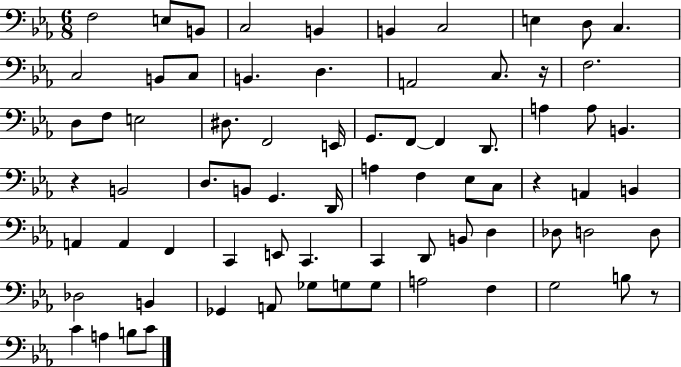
{
  \clef bass
  \numericTimeSignature
  \time 6/8
  \key ees \major
  f2 e8 b,8 | c2 b,4 | b,4 c2 | e4 d8 c4. | \break c2 b,8 c8 | b,4. d4. | a,2 c8. r16 | f2. | \break d8 f8 e2 | dis8. f,2 e,16 | g,8. f,8~ f,4 d,8. | a4 a8 b,4. | \break r4 b,2 | d8. b,8 g,4. d,16 | a4 f4 ees8 c8 | r4 a,4 b,4 | \break a,4 a,4 f,4 | c,4 e,8 c,4. | c,4 d,8 b,8 d4 | des8 d2 d8 | \break des2 b,4 | ges,4 a,8 ges8 g8 g8 | a2 f4 | g2 b8 r8 | \break c'4 a4 b8 c'8 | \bar "|."
}